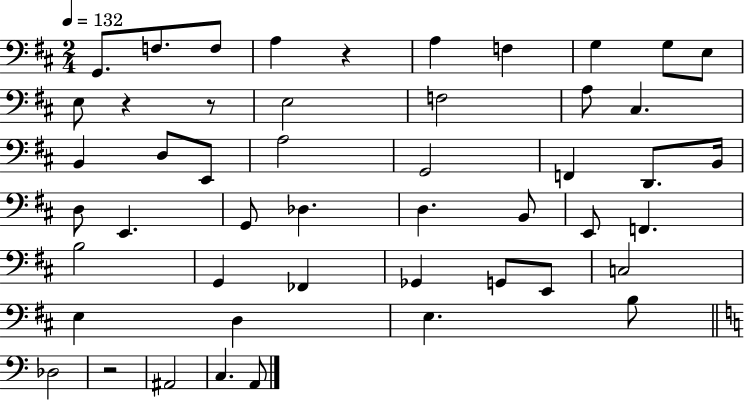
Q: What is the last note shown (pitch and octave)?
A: A2